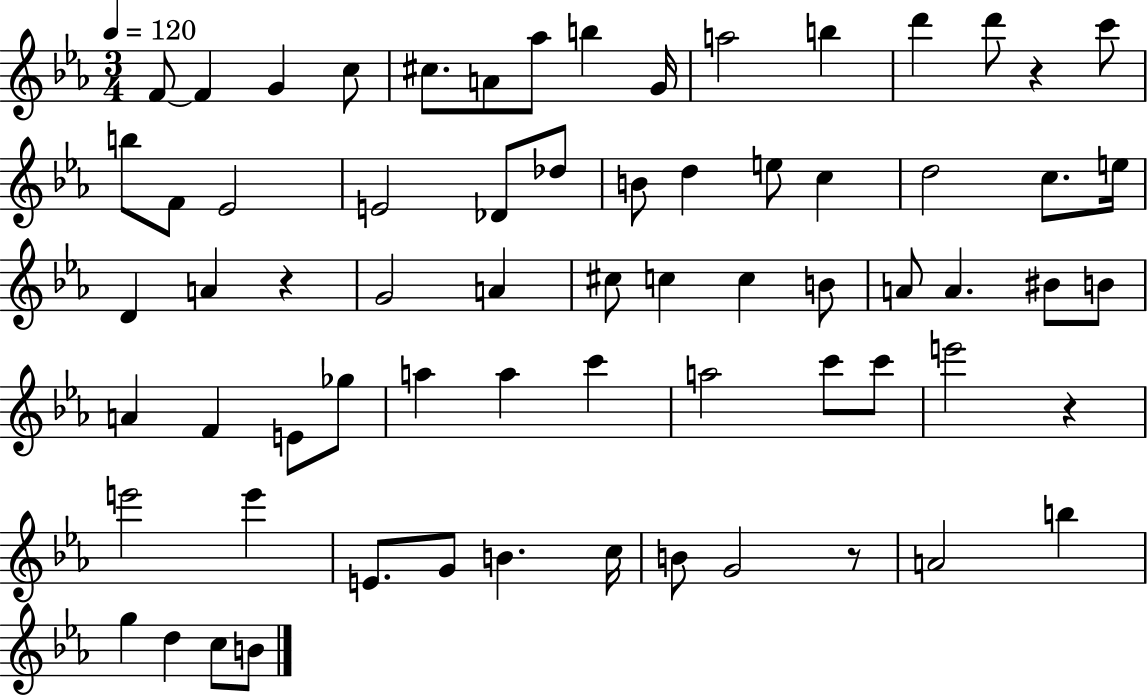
{
  \clef treble
  \numericTimeSignature
  \time 3/4
  \key ees \major
  \tempo 4 = 120
  f'8~ f'4 g'4 c''8 | cis''8. a'8 aes''8 b''4 g'16 | a''2 b''4 | d'''4 d'''8 r4 c'''8 | \break b''8 f'8 ees'2 | e'2 des'8 des''8 | b'8 d''4 e''8 c''4 | d''2 c''8. e''16 | \break d'4 a'4 r4 | g'2 a'4 | cis''8 c''4 c''4 b'8 | a'8 a'4. bis'8 b'8 | \break a'4 f'4 e'8 ges''8 | a''4 a''4 c'''4 | a''2 c'''8 c'''8 | e'''2 r4 | \break e'''2 e'''4 | e'8. g'8 b'4. c''16 | b'8 g'2 r8 | a'2 b''4 | \break g''4 d''4 c''8 b'8 | \bar "|."
}